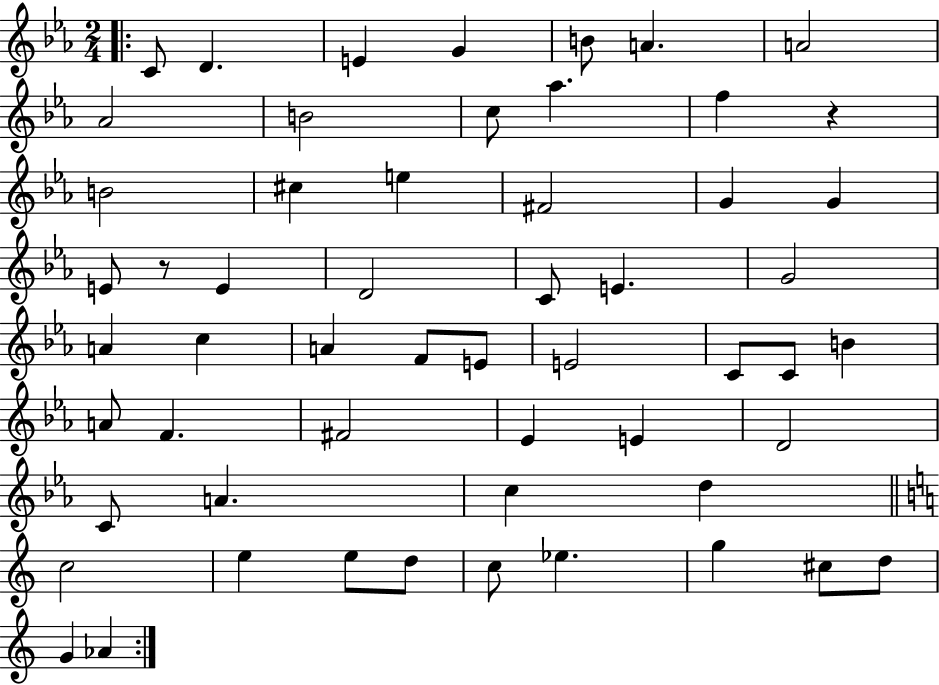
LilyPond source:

{
  \clef treble
  \numericTimeSignature
  \time 2/4
  \key ees \major
  \repeat volta 2 { \bar ".|:" c'8 d'4. | e'4 g'4 | b'8 a'4. | a'2 | \break aes'2 | b'2 | c''8 aes''4. | f''4 r4 | \break b'2 | cis''4 e''4 | fis'2 | g'4 g'4 | \break e'8 r8 e'4 | d'2 | c'8 e'4. | g'2 | \break a'4 c''4 | a'4 f'8 e'8 | e'2 | c'8 c'8 b'4 | \break a'8 f'4. | fis'2 | ees'4 e'4 | d'2 | \break c'8 a'4. | c''4 d''4 | \bar "||" \break \key c \major c''2 | e''4 e''8 d''8 | c''8 ees''4. | g''4 cis''8 d''8 | \break g'4 aes'4 | }
}